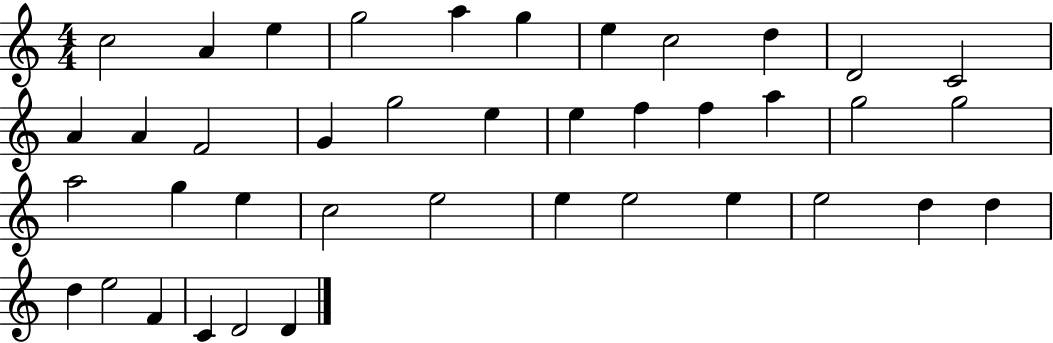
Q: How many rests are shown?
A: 0